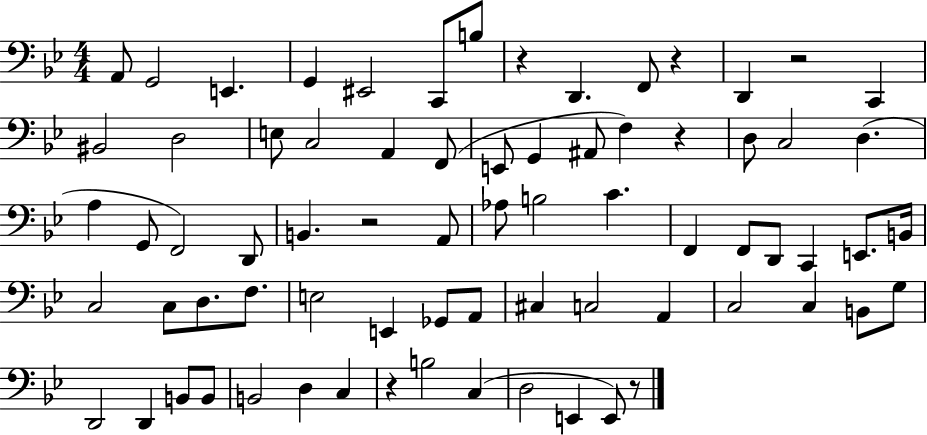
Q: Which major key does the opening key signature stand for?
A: Bb major